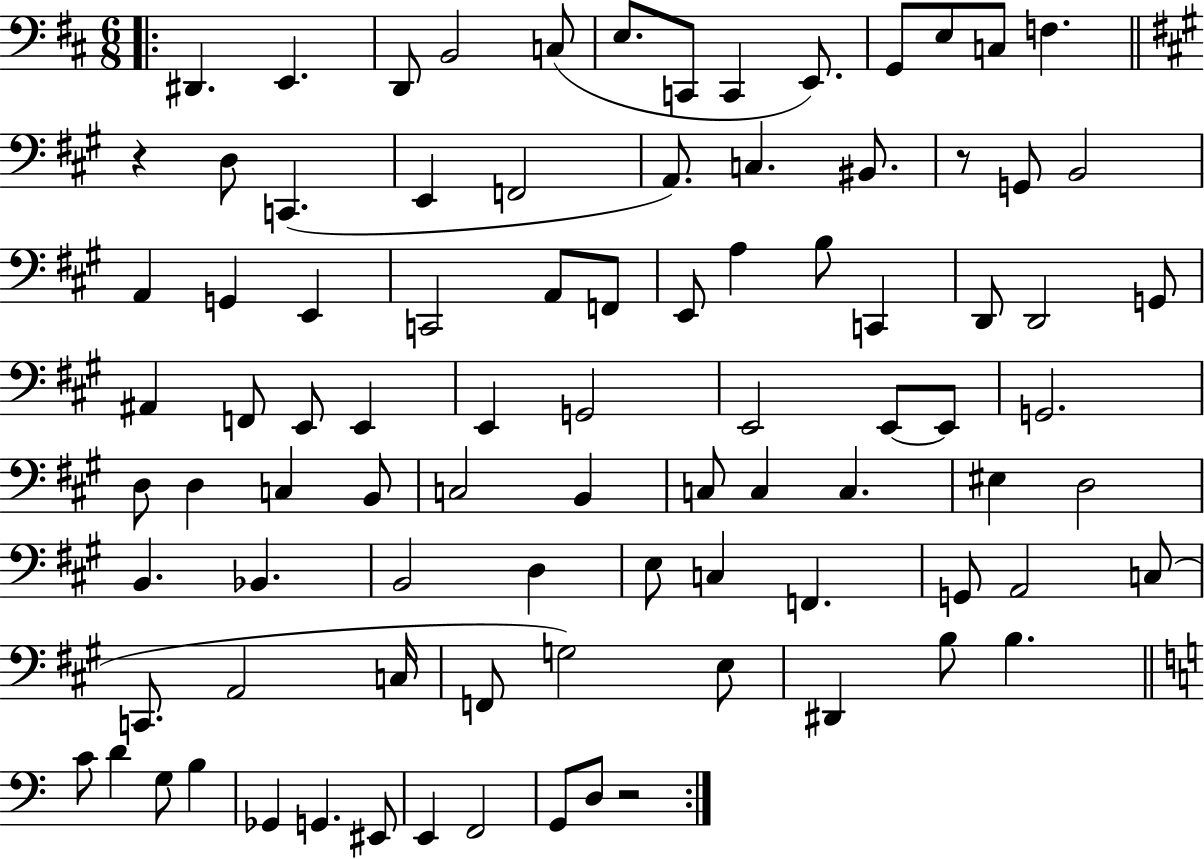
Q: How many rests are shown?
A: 3